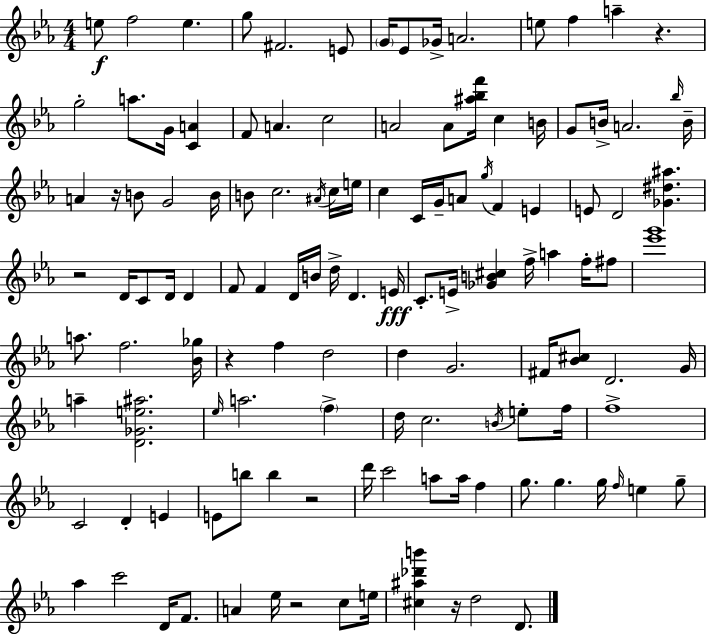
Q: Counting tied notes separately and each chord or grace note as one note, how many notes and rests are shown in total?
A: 125